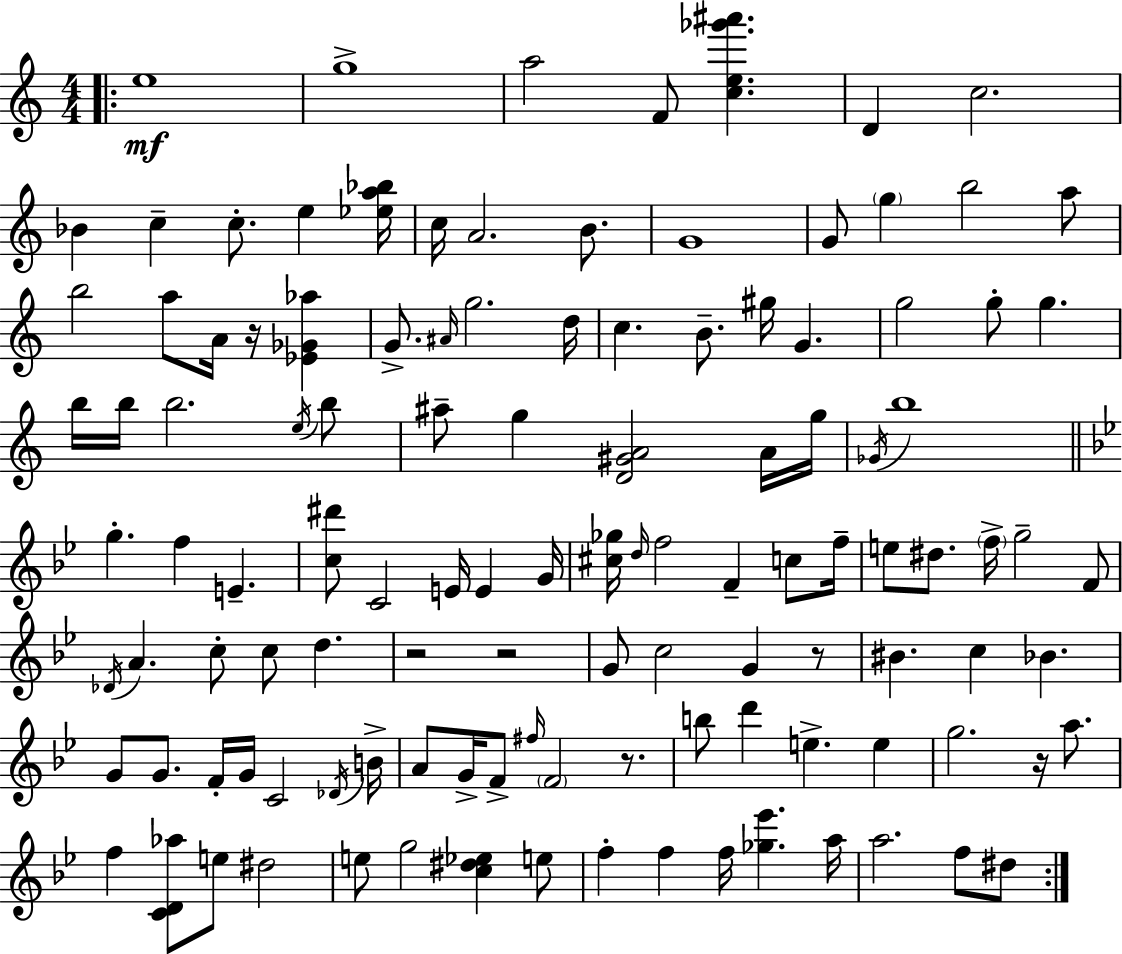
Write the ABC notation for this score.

X:1
T:
M:4/4
L:1/8
K:C
|: !mf!e8 | !accent!g8 | a4 F [ce_g'^a']3 | D2 c6 |
_B2 !tenuto!c2 .c3/2 e2 [_ea_b]/2 | c/2 A6 B3/2 | G8 | G g2 b4 a |
b4 a A/2 z/2 [_E_G_a]2 | !accent!G3/2 {^A/2} g6 d/2 | c3 !tenuto!B3/2 ^g/2 =G3 | g4 .g g3 |
b/2 b/2 b6 {/e/2} b | !tenuto!^a g2 [D^G=A]4 =A/2 =g/2 | {/_G/2} b8 ||
K:Bb
.g3 f2 !tenuto!=E3 | [c^d'] C4 =E/2 =E2 G/2 | [^c_g]/2 {d/2} f4 !tenuto!F2 =c !tenuto!f/2 | =e ^d3/2 !accent!f/2 !tenuto!g4 F |
{/_D/2} A3 .c c =d3 | z4 z4 | G c4 G2 z | ^B3 c2 _B3 |
G G3/2 .F/2 G/2 C4 {/_D/2} !accent!=B/2 | A !accent!G/2 !accent!F {^f/2} =F4 z3/2 | =b d'2 !accent!=e3 =e2 | g6 z/2 a3/2 |
f2 [CD_a] =e ^d4 | =e g4 [c^d_e]2 =e | .f2 f2 f/2 [_ge']3 a/2 | a6 f ^d :|